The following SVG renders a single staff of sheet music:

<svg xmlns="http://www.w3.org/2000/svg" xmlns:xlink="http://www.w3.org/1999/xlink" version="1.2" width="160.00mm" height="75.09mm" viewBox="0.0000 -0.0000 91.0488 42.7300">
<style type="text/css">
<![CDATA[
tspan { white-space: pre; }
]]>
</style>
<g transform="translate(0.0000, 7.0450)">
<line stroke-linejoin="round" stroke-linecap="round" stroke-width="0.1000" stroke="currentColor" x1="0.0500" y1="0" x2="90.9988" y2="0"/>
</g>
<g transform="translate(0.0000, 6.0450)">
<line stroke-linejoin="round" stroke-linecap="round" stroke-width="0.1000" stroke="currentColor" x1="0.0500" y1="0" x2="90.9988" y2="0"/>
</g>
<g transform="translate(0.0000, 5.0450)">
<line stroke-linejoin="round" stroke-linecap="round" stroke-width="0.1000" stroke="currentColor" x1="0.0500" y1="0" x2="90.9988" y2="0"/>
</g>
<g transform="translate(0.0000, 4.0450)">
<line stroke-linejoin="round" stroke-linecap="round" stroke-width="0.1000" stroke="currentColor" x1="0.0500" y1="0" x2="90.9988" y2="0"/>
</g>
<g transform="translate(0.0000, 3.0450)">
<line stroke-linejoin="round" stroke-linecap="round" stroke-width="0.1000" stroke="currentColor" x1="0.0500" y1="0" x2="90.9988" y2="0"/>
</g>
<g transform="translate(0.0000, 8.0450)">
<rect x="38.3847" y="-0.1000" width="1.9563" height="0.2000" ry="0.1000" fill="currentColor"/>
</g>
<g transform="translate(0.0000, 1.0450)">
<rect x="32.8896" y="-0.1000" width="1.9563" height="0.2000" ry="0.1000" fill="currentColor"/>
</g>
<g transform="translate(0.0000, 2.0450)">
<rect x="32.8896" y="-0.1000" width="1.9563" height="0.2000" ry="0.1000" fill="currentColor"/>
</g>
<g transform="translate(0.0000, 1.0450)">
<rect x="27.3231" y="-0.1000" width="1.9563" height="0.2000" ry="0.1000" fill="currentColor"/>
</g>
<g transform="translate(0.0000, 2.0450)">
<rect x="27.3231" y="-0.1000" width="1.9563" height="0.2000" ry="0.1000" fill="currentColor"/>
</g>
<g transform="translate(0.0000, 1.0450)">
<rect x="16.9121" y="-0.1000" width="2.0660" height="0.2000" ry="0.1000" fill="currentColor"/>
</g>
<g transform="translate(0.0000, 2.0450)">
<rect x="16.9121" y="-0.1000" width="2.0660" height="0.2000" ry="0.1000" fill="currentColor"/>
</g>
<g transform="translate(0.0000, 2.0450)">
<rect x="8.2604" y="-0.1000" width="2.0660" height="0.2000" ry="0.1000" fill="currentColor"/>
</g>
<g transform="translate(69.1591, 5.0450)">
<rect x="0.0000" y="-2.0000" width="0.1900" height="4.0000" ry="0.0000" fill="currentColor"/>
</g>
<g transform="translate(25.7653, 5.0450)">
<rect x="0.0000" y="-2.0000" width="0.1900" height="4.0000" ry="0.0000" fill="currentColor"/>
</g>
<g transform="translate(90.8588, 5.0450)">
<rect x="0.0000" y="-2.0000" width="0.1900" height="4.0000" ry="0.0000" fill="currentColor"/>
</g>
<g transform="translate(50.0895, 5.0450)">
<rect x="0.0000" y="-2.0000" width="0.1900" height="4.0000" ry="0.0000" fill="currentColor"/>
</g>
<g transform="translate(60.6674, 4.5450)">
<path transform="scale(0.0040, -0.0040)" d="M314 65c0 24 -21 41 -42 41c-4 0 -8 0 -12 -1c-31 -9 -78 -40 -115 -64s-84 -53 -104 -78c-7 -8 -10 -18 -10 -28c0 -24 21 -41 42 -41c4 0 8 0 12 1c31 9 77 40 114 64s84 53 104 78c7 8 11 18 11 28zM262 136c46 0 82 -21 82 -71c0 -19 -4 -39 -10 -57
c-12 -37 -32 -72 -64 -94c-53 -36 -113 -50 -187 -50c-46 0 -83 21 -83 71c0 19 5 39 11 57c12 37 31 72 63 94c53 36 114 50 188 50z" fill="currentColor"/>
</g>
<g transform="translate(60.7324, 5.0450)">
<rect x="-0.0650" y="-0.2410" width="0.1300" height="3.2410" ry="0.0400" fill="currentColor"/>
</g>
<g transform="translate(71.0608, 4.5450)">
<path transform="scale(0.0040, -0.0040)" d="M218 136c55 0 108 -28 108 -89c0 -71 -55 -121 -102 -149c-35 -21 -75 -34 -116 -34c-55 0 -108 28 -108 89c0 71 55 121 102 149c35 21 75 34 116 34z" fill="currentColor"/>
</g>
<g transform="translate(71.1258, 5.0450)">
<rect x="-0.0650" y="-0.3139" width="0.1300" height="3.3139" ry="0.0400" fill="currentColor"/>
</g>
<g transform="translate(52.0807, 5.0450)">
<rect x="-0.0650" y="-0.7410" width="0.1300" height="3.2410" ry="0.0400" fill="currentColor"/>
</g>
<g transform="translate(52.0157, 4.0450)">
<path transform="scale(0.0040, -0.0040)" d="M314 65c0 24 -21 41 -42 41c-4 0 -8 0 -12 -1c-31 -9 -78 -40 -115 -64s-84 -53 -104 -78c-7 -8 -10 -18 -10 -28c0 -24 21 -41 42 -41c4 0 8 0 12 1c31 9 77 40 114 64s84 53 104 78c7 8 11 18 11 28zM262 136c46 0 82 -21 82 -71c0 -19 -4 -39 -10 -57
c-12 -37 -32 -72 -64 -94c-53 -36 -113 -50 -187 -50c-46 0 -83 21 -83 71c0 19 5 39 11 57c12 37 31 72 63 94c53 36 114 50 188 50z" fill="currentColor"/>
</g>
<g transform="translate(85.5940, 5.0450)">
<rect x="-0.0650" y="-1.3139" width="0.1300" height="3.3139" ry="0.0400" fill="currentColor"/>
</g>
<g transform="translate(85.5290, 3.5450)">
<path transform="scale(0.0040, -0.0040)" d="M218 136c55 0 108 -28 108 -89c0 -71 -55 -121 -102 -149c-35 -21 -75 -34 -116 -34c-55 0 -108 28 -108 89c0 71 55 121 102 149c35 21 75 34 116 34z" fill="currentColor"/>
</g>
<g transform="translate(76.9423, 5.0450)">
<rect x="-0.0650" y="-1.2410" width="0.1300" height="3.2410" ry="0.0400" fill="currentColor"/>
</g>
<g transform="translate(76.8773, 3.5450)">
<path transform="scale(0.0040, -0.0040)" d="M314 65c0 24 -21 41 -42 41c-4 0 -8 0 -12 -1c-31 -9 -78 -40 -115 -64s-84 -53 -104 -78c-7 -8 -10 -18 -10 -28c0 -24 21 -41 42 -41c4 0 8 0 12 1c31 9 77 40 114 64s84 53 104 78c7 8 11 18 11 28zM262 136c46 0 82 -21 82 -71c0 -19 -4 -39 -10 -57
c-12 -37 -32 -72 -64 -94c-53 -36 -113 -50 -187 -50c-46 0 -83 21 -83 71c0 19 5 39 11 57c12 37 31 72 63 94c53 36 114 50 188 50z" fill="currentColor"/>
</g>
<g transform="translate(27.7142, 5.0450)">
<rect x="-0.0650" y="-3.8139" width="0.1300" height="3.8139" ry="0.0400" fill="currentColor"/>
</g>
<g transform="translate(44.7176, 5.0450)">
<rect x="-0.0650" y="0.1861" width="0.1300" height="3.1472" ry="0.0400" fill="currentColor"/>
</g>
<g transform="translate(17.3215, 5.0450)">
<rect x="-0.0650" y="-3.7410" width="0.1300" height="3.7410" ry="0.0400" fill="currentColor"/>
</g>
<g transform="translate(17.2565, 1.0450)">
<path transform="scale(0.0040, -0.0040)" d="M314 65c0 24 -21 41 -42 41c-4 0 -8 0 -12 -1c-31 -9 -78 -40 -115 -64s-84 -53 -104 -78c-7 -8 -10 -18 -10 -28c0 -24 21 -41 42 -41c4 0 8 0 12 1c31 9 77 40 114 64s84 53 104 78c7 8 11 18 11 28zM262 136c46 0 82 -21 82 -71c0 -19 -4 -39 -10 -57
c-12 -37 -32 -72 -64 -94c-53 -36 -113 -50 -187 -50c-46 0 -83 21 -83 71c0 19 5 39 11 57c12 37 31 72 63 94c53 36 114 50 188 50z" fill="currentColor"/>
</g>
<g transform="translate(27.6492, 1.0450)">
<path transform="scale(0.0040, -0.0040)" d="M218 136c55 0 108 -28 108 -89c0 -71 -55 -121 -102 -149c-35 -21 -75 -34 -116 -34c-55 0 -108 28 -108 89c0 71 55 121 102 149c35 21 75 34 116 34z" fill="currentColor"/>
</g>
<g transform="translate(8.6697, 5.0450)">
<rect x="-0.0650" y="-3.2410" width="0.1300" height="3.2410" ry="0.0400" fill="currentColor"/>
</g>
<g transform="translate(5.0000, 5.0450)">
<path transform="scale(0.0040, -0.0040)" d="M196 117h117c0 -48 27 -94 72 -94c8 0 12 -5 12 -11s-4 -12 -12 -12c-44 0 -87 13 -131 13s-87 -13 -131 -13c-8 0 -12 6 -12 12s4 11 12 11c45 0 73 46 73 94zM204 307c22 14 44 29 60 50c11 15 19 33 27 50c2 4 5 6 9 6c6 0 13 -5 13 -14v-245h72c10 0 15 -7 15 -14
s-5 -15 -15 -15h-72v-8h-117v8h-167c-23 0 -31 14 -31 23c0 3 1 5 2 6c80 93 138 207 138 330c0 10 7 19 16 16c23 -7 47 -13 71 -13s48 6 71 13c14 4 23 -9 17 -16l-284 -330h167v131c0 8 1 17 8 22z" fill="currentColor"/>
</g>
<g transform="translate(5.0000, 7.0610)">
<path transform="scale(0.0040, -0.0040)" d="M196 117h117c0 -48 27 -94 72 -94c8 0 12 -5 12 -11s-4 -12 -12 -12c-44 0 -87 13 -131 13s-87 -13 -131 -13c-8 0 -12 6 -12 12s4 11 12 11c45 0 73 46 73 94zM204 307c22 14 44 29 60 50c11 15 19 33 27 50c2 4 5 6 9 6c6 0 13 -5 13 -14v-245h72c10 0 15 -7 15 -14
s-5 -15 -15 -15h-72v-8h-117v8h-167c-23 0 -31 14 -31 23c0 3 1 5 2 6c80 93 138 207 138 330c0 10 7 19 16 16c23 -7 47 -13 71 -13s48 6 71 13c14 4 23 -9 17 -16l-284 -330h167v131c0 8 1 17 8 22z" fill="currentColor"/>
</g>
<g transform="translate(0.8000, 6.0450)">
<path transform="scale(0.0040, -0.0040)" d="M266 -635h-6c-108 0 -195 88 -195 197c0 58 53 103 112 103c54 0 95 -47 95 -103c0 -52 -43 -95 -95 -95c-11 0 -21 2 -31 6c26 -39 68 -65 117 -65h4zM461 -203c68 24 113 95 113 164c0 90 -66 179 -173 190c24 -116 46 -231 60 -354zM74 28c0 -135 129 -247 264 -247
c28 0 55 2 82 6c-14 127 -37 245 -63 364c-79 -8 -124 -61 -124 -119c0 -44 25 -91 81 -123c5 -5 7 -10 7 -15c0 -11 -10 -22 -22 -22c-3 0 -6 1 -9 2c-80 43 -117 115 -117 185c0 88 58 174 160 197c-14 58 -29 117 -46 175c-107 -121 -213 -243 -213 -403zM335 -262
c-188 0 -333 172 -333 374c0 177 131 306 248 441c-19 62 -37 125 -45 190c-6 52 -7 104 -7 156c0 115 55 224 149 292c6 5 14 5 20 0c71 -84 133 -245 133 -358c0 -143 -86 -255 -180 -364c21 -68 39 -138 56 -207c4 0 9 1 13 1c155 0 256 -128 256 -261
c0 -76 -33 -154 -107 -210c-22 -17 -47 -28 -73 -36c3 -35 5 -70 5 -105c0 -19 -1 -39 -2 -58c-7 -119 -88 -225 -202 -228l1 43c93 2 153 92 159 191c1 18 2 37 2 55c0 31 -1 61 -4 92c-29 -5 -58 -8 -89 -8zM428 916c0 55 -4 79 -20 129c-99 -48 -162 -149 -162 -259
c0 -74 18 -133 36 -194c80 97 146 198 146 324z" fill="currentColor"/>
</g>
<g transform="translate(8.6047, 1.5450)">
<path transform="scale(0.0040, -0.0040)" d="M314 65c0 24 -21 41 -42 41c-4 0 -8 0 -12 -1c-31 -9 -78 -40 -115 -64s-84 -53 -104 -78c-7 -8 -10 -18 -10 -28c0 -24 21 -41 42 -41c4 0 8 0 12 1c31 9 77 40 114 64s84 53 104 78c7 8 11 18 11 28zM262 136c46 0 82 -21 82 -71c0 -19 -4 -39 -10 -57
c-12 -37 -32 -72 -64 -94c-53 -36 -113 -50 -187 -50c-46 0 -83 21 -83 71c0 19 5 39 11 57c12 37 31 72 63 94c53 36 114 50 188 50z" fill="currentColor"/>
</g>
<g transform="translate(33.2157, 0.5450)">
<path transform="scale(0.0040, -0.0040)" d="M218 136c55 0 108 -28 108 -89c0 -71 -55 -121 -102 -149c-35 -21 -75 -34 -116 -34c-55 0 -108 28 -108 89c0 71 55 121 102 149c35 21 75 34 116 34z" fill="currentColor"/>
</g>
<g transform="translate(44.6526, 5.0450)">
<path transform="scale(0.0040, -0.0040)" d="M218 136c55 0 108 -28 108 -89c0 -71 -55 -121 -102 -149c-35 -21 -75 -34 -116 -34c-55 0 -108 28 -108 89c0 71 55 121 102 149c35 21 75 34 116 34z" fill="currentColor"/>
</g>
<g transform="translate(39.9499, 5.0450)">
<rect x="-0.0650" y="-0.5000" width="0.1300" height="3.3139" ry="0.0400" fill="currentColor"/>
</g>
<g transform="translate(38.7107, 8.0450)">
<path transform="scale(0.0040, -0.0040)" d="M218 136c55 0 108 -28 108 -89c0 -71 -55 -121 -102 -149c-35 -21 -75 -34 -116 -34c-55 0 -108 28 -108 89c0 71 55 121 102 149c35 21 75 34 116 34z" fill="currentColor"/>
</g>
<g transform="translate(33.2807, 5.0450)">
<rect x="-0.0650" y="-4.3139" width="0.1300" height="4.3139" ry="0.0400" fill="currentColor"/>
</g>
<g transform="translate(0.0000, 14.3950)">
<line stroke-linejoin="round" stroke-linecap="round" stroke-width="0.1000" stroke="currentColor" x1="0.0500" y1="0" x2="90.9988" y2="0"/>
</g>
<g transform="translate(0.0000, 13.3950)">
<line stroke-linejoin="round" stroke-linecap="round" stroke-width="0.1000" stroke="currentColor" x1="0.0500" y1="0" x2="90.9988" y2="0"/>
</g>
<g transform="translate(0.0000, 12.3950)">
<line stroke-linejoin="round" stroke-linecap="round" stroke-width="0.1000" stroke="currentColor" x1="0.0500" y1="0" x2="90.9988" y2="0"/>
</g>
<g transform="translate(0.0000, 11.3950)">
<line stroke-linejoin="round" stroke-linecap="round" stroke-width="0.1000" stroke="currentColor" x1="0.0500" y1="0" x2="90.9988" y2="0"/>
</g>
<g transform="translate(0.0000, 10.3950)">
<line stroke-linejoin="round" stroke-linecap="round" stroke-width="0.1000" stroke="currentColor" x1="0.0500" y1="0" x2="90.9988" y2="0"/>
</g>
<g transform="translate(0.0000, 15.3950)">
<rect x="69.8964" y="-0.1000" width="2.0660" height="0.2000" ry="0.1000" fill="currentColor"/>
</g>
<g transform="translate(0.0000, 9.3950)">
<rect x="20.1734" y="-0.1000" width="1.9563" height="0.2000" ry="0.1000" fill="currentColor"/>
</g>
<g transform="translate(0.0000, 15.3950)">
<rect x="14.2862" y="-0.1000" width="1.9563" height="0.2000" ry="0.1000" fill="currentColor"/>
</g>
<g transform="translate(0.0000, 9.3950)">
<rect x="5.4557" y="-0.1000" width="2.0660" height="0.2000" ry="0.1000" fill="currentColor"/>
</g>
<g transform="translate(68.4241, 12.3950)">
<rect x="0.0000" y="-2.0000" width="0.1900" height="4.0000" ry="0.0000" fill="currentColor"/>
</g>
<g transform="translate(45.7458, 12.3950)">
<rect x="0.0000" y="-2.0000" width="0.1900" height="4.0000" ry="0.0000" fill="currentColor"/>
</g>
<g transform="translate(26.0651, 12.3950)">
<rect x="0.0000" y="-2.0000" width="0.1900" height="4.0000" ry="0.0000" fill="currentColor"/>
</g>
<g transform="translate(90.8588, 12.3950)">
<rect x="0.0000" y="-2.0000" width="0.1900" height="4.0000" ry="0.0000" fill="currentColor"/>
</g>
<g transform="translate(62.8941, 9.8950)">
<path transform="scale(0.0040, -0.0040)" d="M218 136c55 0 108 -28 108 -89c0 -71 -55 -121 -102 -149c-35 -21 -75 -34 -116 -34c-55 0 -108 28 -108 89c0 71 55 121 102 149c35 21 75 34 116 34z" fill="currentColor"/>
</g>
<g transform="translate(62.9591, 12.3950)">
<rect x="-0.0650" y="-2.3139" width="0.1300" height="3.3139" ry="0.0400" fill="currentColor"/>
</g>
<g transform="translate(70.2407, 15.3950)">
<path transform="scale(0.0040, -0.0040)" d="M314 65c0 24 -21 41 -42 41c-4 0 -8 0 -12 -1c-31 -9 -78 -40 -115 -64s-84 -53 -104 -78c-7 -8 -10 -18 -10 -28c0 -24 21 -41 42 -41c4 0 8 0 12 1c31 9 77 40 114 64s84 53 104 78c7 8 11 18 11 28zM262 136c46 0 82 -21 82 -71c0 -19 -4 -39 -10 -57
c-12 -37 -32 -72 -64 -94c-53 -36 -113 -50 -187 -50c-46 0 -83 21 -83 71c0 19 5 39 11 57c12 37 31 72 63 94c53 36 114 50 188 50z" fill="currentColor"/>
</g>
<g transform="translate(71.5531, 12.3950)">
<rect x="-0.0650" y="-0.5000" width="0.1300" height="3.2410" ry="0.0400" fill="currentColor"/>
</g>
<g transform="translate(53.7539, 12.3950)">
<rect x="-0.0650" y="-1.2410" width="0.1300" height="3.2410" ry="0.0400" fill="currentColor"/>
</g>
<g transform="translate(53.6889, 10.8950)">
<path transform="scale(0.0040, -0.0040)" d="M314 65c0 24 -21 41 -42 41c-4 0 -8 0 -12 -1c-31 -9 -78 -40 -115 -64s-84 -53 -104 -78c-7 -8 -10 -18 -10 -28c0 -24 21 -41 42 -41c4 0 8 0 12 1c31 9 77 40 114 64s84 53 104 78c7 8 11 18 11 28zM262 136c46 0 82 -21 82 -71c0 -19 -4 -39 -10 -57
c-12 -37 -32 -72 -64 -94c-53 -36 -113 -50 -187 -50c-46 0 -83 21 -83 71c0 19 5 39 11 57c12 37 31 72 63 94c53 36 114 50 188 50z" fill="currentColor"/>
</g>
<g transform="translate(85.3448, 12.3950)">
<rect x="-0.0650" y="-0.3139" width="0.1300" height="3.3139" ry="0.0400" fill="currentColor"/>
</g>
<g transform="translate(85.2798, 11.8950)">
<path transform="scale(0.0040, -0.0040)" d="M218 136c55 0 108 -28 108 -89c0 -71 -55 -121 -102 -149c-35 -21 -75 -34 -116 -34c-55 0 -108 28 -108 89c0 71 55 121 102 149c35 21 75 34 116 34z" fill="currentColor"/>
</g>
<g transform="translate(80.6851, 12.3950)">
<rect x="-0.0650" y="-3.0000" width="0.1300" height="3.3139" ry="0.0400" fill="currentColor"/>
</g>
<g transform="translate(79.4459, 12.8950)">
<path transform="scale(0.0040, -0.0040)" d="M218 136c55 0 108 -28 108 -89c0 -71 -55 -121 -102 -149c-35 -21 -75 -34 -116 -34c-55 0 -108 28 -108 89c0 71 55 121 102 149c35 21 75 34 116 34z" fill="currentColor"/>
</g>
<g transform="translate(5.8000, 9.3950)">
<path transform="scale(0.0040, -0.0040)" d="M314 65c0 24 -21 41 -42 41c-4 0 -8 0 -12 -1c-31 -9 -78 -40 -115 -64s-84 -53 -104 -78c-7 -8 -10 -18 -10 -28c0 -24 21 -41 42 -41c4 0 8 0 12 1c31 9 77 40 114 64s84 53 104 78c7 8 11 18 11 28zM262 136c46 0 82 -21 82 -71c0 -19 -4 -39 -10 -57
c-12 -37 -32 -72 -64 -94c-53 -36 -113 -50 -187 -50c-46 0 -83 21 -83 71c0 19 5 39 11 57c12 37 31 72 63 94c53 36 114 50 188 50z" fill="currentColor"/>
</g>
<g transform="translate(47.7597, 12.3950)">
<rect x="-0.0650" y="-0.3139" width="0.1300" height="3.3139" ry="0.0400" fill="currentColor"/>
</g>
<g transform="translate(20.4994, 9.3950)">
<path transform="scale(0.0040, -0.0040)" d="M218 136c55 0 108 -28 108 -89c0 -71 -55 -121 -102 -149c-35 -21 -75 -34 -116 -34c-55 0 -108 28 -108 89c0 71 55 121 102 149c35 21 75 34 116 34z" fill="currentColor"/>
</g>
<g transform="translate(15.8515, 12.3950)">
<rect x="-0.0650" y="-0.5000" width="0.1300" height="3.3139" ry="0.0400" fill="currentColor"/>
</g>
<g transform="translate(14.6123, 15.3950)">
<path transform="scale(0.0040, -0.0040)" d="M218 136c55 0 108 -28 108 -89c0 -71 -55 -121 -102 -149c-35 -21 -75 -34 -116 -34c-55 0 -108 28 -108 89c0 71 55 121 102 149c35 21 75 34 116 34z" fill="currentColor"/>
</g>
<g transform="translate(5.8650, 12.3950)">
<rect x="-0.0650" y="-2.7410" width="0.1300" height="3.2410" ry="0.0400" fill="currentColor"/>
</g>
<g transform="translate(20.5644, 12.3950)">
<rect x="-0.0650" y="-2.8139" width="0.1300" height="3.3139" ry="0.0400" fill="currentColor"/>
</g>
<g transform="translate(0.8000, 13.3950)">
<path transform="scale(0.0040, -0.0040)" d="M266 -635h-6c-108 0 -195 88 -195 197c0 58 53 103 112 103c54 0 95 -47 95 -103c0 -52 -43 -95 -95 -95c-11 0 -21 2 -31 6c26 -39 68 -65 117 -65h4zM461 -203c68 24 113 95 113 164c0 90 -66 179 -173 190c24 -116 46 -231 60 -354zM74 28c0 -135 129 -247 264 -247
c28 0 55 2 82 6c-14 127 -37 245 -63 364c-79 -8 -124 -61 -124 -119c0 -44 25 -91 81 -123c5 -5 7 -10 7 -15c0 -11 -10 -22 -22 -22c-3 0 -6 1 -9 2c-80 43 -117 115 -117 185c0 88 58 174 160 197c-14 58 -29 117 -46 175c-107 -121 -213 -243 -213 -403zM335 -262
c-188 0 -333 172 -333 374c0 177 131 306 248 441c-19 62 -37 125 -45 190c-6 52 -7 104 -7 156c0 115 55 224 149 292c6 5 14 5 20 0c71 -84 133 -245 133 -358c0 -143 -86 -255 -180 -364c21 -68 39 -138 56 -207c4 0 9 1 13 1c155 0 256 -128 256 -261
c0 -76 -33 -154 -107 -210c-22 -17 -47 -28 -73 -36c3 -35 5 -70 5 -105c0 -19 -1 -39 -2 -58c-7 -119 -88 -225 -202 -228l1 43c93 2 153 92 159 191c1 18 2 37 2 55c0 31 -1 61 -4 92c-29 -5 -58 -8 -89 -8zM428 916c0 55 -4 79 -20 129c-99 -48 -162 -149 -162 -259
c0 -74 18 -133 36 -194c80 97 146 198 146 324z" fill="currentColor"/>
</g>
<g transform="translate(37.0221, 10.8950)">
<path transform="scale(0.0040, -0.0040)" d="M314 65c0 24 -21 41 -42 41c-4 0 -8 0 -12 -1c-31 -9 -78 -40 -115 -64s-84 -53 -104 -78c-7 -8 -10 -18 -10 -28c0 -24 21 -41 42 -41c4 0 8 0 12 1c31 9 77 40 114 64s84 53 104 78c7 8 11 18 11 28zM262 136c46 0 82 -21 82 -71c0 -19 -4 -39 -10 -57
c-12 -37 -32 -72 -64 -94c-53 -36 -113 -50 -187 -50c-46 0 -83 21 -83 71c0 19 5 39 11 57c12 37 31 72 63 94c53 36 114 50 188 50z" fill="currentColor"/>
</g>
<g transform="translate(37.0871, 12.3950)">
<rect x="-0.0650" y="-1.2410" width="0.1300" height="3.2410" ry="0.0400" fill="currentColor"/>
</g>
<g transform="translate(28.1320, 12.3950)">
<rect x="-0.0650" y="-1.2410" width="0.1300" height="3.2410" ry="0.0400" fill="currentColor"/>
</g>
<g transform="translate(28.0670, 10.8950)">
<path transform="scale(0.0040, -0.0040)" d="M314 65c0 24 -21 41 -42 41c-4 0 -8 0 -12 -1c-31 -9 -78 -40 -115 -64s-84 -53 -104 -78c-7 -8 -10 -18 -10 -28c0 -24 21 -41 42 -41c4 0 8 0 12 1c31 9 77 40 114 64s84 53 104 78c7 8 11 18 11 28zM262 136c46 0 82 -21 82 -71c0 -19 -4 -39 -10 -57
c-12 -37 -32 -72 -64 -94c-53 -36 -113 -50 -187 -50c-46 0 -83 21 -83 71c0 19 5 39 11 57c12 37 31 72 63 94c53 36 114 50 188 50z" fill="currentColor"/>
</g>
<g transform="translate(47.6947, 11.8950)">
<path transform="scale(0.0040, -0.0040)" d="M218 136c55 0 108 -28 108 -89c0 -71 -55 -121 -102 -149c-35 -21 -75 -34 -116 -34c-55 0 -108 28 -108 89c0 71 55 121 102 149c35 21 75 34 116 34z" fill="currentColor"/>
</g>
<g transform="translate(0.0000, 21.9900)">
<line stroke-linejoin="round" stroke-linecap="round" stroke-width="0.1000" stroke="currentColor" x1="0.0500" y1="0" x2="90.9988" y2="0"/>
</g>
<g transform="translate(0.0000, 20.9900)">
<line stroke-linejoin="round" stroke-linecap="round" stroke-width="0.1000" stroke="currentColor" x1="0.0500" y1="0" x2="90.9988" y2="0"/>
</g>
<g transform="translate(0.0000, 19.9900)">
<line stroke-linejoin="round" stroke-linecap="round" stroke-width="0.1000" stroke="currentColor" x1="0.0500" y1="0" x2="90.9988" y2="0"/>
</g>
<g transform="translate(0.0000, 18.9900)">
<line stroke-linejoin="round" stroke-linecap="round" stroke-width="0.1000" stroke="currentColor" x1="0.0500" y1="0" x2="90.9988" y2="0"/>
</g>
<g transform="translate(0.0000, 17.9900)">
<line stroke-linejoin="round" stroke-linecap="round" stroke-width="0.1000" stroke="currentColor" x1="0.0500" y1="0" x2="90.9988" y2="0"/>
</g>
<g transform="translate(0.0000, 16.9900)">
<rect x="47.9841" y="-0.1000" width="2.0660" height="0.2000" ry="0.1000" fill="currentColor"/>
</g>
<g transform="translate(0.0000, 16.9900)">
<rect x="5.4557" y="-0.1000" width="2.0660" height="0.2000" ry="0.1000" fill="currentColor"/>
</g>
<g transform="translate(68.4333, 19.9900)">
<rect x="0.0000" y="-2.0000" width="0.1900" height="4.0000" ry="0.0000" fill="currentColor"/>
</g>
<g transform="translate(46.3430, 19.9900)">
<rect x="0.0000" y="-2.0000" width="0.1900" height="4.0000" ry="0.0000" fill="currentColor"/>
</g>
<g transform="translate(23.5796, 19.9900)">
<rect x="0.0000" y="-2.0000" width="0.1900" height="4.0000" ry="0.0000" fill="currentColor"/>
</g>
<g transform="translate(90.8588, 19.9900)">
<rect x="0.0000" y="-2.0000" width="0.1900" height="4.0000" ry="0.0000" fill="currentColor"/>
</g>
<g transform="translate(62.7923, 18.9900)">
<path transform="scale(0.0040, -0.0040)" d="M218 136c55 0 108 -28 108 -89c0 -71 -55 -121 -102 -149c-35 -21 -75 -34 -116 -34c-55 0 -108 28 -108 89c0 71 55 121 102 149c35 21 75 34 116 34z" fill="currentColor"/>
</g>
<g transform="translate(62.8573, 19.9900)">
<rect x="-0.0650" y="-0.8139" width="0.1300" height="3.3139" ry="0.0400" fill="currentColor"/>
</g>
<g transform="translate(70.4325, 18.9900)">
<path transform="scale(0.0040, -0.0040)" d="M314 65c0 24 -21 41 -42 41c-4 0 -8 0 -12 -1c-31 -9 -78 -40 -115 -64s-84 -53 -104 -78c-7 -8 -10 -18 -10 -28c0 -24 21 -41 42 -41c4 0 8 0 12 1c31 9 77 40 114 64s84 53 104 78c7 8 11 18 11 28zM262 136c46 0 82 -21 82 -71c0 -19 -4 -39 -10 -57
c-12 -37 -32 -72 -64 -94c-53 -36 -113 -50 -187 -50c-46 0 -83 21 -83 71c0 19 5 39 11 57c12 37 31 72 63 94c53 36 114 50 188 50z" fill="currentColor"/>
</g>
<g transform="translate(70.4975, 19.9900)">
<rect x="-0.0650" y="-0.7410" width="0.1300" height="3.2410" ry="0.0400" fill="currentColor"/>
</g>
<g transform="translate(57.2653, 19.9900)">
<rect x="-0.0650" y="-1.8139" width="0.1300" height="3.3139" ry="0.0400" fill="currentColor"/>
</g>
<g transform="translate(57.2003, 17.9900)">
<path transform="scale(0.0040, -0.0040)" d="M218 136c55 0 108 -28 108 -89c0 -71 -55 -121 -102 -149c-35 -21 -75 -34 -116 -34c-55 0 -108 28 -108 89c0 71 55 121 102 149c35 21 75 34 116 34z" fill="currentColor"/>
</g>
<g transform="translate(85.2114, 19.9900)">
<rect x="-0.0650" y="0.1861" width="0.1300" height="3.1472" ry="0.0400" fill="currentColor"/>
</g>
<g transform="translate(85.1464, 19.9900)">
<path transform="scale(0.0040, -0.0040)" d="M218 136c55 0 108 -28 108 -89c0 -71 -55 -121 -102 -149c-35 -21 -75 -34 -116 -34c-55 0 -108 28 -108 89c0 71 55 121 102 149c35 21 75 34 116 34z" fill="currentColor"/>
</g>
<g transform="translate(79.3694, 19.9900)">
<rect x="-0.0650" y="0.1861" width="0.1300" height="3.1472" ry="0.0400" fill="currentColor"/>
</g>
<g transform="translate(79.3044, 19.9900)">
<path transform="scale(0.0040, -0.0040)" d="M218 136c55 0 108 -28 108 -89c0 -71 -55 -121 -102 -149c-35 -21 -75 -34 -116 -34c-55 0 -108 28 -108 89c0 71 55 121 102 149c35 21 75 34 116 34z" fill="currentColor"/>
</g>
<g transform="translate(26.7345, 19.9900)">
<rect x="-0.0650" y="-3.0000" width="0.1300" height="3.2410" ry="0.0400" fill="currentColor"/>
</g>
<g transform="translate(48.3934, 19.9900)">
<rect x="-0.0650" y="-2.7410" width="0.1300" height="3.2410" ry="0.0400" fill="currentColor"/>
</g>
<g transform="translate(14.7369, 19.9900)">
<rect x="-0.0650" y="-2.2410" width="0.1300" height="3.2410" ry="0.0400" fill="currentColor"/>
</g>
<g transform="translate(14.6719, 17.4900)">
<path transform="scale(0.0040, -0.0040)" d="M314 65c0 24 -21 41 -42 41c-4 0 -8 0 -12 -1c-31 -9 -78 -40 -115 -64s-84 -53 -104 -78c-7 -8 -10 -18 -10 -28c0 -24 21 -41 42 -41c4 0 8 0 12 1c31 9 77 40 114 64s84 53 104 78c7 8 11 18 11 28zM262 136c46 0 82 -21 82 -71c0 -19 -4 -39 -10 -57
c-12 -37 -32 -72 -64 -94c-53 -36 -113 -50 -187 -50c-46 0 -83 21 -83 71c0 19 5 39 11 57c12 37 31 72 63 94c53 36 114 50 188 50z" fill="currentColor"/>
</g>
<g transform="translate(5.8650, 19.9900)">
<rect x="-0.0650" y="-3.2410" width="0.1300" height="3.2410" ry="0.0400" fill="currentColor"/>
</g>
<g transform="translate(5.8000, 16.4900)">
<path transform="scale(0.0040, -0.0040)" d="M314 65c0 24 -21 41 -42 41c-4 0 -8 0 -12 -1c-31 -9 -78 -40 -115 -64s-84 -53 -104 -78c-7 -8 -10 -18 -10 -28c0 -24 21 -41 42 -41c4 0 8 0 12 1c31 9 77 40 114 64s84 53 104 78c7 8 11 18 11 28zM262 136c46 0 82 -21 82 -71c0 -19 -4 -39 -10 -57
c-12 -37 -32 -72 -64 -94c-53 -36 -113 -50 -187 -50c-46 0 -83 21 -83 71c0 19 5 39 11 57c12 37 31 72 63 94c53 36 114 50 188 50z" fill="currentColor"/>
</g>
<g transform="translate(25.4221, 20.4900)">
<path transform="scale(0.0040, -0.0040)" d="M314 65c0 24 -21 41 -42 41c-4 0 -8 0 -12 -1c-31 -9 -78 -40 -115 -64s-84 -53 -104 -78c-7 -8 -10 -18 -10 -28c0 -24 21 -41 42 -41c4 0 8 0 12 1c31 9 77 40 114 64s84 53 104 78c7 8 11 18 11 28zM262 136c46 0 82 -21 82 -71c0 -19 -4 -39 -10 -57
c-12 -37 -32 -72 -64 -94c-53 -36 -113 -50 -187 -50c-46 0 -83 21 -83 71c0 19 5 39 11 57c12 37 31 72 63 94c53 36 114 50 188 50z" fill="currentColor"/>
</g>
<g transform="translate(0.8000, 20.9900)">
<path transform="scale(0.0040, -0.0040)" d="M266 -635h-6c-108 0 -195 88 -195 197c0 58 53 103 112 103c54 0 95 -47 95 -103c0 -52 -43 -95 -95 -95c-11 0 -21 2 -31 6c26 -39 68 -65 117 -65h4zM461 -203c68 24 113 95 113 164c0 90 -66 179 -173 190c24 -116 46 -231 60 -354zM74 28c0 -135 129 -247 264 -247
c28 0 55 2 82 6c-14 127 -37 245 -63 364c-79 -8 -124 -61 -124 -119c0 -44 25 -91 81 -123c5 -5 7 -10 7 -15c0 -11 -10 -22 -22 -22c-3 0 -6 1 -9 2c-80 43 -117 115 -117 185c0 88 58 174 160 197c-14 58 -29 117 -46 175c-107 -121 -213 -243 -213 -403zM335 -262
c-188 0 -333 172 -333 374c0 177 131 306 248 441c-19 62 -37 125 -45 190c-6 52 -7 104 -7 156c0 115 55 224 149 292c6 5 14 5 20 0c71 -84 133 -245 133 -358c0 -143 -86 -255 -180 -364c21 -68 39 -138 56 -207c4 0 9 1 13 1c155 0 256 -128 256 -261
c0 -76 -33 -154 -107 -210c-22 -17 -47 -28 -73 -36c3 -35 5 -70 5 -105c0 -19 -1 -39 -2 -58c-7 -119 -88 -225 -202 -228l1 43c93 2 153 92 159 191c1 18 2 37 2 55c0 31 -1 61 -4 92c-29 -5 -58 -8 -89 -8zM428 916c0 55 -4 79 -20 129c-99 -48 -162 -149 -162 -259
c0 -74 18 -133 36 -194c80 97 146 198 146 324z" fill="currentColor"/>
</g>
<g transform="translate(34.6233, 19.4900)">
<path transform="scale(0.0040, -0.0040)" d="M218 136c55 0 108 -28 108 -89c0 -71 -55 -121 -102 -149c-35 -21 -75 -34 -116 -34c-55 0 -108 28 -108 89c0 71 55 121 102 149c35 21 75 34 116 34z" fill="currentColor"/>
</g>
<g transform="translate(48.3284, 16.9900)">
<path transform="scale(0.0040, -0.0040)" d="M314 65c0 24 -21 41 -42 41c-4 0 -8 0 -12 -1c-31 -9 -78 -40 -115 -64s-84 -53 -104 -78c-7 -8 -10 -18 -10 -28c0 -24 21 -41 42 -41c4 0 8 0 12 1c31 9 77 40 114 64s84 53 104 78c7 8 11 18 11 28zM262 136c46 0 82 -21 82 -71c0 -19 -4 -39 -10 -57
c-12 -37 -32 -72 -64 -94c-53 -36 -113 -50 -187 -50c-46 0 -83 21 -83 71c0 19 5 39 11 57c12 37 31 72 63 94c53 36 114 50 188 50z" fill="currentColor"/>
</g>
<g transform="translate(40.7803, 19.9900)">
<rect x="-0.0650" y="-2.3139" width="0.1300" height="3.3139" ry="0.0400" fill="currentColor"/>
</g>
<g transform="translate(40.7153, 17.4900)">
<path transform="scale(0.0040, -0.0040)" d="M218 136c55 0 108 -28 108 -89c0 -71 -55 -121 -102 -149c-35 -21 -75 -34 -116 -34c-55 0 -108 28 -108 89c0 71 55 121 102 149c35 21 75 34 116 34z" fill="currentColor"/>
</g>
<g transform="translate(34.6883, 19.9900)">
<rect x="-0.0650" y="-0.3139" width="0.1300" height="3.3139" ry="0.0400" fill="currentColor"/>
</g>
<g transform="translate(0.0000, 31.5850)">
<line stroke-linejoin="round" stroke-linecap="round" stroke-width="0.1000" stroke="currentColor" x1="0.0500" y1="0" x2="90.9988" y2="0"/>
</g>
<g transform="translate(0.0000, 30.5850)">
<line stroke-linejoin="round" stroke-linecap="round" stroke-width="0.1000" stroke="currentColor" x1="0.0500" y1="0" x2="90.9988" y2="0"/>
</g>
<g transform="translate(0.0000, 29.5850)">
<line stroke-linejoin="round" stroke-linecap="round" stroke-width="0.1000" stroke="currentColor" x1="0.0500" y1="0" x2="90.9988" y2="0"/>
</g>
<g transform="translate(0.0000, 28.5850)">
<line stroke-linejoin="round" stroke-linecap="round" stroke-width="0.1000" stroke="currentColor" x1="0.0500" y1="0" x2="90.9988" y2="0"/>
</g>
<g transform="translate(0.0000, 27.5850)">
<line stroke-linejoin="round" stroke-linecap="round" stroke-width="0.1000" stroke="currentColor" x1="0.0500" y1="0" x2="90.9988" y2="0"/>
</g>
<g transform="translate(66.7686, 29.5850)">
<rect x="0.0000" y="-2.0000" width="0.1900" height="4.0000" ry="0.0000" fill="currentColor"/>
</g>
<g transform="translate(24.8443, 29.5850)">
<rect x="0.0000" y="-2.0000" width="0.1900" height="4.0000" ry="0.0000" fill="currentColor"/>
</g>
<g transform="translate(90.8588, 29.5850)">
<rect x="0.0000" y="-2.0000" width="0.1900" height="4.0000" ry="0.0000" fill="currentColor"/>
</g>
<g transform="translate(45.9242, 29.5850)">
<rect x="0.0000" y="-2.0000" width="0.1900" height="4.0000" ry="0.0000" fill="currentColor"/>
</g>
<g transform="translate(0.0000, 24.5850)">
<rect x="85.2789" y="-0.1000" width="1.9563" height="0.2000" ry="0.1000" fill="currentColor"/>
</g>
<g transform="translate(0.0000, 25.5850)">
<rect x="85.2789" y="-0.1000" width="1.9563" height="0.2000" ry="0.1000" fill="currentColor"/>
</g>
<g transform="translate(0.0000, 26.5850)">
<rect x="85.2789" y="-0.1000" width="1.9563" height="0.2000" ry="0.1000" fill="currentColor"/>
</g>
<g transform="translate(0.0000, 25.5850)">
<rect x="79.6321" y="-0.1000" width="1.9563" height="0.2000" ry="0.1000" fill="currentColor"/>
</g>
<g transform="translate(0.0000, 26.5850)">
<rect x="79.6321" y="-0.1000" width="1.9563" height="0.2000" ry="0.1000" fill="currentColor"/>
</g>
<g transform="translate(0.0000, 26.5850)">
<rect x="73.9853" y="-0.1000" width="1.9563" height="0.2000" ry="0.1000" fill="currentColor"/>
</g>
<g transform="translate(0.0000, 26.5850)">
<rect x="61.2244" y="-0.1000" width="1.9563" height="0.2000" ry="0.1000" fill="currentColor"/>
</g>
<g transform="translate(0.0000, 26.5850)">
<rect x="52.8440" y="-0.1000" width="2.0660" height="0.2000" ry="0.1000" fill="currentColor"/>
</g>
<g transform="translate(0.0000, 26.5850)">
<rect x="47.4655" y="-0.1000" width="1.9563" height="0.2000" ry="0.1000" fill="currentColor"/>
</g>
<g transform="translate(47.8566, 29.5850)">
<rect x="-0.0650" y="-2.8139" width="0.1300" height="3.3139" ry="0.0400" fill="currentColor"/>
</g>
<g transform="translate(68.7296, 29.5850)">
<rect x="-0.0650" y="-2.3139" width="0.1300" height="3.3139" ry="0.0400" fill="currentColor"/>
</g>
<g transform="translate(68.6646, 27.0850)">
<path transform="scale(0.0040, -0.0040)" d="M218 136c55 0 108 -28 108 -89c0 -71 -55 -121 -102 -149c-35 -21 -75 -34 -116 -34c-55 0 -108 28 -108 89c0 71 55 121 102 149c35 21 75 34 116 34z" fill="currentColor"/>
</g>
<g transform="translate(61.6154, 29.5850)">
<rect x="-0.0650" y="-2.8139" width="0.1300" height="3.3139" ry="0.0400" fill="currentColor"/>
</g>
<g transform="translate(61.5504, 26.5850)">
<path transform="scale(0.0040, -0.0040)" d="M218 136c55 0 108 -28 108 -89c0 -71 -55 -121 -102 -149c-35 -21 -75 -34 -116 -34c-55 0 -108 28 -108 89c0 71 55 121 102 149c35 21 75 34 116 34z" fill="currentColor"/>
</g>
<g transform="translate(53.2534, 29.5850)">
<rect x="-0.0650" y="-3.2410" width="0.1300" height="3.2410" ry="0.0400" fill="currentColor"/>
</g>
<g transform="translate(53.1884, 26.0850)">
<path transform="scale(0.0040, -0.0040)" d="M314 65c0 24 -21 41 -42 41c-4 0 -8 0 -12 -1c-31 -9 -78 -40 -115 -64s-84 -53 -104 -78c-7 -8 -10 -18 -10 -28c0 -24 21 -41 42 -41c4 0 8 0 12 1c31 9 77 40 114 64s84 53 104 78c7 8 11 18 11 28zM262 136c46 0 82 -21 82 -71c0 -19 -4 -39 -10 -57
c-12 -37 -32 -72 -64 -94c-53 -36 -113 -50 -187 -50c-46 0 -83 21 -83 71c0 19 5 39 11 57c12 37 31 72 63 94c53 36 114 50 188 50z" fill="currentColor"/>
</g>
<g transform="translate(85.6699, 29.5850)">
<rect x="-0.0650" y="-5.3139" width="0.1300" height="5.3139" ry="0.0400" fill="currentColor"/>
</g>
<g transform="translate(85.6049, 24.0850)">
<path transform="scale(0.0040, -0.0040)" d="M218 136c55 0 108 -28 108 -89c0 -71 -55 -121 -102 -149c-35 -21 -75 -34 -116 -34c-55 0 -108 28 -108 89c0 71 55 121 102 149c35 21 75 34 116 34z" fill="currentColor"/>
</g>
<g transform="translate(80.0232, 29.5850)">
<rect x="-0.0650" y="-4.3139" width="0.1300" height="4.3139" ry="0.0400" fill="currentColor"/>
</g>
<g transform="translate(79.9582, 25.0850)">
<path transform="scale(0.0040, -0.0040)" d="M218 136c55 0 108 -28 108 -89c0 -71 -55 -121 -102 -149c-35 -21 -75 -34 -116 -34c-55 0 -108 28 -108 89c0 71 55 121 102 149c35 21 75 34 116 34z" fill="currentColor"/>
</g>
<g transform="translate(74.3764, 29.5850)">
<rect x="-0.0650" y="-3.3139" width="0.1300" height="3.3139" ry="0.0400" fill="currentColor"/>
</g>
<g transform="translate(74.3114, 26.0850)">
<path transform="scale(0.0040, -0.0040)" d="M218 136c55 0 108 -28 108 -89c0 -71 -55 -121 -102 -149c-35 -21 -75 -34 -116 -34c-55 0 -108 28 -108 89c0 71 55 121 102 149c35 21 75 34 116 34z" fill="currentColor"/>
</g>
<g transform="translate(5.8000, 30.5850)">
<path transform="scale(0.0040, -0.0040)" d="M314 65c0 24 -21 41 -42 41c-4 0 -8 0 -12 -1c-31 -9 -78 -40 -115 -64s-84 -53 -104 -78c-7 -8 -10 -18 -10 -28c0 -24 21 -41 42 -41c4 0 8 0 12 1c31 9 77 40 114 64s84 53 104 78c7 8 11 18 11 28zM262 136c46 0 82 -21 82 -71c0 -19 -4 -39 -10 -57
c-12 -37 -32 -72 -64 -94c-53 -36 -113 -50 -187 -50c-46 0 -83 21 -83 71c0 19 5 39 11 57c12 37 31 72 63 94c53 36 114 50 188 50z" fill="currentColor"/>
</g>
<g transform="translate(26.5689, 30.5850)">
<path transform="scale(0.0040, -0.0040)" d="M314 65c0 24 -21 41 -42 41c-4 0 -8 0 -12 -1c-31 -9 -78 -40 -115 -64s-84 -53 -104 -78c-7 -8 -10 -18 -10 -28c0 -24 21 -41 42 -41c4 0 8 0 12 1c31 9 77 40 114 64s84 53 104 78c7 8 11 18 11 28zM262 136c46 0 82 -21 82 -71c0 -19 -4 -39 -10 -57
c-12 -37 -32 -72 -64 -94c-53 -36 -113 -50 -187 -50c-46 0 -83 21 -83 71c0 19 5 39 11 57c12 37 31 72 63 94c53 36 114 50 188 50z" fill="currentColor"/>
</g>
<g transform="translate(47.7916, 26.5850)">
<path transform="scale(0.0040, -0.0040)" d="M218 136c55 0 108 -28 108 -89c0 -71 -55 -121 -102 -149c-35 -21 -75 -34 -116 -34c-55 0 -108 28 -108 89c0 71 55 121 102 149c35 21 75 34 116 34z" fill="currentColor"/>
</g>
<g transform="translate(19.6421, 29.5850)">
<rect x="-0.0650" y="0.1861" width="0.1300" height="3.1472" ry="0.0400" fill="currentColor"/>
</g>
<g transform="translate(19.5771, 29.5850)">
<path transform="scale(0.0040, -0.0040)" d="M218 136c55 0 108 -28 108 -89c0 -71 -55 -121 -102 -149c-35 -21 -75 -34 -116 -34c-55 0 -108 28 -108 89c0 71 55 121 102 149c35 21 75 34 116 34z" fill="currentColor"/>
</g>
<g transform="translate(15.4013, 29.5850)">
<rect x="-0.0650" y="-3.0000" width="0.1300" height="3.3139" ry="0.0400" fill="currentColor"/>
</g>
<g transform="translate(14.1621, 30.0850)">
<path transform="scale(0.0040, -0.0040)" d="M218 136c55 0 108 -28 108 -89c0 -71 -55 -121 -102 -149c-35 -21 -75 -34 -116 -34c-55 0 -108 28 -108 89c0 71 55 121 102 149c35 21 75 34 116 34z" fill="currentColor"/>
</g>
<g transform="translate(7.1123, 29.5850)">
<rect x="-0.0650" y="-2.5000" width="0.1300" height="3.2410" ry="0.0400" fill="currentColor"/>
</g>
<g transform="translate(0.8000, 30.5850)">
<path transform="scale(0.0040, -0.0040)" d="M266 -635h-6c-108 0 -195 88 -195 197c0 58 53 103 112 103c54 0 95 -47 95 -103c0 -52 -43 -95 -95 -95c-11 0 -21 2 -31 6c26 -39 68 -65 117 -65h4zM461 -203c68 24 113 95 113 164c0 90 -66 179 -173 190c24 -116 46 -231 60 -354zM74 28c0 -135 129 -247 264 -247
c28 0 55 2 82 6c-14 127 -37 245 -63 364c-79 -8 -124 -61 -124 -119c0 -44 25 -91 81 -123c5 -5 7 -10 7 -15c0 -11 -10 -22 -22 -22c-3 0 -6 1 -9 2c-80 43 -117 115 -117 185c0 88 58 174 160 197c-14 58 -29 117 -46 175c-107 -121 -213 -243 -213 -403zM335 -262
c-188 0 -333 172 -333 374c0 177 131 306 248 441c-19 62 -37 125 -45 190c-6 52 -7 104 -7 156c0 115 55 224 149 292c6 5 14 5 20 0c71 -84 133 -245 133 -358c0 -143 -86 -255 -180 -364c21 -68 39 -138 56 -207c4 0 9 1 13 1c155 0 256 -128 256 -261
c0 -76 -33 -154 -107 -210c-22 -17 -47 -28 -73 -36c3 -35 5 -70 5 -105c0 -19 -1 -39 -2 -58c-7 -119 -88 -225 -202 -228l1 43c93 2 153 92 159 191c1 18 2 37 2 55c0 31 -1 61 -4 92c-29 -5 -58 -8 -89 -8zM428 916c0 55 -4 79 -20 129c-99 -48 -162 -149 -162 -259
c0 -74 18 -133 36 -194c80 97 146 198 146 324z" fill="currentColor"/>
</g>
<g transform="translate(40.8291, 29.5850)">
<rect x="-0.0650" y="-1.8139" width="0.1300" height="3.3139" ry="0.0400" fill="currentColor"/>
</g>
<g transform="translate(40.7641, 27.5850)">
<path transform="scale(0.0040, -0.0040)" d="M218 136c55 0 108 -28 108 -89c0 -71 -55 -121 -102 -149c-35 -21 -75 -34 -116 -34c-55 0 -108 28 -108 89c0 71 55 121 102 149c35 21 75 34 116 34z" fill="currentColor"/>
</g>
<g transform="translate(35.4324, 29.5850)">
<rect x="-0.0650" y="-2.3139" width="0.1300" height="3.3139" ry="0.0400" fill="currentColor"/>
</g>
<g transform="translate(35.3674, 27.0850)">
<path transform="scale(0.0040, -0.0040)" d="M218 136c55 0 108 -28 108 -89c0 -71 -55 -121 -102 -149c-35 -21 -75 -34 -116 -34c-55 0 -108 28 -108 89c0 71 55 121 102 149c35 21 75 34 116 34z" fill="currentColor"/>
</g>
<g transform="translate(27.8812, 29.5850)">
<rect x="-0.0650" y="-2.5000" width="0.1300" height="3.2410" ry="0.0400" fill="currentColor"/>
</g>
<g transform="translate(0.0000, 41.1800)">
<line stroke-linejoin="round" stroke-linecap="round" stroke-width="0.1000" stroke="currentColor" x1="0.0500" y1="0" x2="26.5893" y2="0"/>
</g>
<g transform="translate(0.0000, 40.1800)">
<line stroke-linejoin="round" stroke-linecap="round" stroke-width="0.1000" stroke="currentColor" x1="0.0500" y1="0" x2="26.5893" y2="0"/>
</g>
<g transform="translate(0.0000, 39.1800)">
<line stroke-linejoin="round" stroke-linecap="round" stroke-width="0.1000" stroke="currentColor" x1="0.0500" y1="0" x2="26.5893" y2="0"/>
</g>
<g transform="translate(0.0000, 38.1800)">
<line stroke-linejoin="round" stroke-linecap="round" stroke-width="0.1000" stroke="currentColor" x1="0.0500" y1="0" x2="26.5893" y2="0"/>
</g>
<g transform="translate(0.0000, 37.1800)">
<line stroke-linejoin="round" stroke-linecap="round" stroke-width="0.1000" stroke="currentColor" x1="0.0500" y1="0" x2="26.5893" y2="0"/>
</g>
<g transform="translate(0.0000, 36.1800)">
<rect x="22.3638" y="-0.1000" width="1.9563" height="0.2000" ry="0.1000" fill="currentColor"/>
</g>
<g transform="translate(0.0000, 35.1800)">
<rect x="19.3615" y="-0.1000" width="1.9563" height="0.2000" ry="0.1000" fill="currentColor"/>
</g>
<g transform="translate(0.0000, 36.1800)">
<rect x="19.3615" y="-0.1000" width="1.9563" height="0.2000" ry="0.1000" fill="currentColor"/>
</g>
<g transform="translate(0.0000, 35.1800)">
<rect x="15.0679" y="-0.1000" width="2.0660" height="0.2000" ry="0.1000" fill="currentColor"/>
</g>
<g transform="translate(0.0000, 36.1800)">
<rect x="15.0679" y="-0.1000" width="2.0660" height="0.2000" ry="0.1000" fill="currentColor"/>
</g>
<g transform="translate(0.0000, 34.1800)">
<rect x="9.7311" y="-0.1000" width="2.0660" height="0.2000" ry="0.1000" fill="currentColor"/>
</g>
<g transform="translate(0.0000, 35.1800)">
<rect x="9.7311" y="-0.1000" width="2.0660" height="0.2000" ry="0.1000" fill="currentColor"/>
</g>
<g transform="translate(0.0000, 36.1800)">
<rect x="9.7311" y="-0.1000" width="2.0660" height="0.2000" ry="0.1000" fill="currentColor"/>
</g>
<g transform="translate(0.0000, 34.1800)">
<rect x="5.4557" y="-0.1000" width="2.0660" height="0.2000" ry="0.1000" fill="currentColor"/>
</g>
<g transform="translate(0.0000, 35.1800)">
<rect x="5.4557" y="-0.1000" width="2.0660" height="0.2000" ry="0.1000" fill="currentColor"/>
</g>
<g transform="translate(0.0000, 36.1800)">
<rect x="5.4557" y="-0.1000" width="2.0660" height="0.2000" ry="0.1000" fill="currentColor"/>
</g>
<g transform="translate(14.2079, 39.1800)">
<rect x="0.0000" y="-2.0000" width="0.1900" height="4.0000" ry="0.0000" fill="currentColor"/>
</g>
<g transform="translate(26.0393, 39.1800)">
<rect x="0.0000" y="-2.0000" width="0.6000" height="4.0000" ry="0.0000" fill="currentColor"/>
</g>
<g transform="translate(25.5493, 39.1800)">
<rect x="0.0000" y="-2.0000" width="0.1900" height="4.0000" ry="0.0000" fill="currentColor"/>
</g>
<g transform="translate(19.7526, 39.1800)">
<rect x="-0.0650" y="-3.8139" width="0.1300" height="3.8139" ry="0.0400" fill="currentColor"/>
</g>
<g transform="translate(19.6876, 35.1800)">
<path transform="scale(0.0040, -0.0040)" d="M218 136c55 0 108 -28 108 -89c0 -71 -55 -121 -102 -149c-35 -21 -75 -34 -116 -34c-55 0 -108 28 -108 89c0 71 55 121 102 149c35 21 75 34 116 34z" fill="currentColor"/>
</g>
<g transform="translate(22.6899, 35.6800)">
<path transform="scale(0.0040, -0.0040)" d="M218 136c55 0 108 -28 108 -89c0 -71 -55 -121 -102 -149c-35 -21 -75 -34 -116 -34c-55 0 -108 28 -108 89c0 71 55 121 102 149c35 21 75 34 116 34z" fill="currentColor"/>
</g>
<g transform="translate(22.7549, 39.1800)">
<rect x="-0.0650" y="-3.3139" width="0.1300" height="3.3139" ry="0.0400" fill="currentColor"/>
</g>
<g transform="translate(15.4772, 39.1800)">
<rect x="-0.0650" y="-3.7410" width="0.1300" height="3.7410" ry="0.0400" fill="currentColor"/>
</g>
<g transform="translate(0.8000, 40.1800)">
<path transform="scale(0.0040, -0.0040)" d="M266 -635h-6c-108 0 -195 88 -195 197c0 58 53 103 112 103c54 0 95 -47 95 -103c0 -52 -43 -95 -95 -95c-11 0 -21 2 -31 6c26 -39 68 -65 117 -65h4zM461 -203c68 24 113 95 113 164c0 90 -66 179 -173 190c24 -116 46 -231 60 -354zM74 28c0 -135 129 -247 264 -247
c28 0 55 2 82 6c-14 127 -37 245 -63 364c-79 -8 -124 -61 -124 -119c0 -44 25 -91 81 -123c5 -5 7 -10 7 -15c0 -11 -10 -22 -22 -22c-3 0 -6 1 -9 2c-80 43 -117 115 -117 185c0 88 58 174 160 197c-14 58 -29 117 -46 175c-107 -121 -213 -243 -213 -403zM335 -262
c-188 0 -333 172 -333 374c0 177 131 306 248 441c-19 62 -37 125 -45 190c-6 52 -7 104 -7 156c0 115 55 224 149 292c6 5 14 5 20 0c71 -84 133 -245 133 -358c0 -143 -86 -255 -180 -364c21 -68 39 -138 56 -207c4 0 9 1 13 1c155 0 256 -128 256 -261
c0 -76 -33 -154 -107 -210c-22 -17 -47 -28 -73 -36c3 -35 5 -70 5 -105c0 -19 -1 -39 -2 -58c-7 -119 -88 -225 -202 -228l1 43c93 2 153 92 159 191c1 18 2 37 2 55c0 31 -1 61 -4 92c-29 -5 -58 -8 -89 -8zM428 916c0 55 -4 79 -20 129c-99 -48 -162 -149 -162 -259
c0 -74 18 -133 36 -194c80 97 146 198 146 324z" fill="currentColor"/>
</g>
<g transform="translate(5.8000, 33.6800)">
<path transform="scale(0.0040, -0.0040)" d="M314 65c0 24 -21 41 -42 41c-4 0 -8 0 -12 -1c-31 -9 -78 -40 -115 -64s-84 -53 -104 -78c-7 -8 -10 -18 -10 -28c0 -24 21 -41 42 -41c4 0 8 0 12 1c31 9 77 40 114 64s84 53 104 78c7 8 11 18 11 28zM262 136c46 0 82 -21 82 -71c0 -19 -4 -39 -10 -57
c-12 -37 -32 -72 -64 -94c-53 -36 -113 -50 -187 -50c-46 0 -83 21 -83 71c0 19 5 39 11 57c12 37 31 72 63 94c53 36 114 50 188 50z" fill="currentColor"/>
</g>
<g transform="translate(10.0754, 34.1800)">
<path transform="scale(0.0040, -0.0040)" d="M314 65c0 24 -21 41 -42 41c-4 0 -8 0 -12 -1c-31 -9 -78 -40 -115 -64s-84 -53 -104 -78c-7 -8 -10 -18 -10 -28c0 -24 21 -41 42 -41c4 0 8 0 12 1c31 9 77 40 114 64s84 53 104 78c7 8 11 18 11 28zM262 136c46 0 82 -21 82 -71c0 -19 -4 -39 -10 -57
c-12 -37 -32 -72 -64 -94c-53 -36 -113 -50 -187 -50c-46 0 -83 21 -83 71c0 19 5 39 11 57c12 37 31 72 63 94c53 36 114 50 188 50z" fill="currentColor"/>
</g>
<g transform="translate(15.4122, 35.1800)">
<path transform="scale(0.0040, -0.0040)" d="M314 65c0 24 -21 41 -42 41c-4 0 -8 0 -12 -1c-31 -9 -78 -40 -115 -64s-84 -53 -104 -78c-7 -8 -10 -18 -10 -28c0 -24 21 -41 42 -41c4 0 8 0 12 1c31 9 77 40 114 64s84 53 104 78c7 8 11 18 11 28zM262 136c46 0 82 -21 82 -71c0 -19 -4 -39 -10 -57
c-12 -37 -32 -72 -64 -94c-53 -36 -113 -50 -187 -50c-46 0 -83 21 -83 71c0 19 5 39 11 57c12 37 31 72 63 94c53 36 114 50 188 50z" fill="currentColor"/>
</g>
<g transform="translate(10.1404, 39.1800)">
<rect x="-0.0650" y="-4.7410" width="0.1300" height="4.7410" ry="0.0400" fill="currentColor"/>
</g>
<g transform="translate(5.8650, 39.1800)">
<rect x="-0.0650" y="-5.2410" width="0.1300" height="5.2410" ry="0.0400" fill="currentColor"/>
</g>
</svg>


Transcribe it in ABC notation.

X:1
T:
M:4/4
L:1/8
K:C
b4 c'4 | c'2 d'2 C2 B2 | d4 c4 | c2 e4 e2 |
a4 C2 a2 | e4 e4 | c2 e4 g2 | C4 A2 c2 |
b4 g4 | A4 c2 g2 | a4 f2 d2 | d4 B2 B2 |
G4 A2 B2 | G4 g2 f2 | a2 b4 a2 | g2 b2 d'2 f'2 |
f'4 e'4 | c'4 c'2 b2 |]